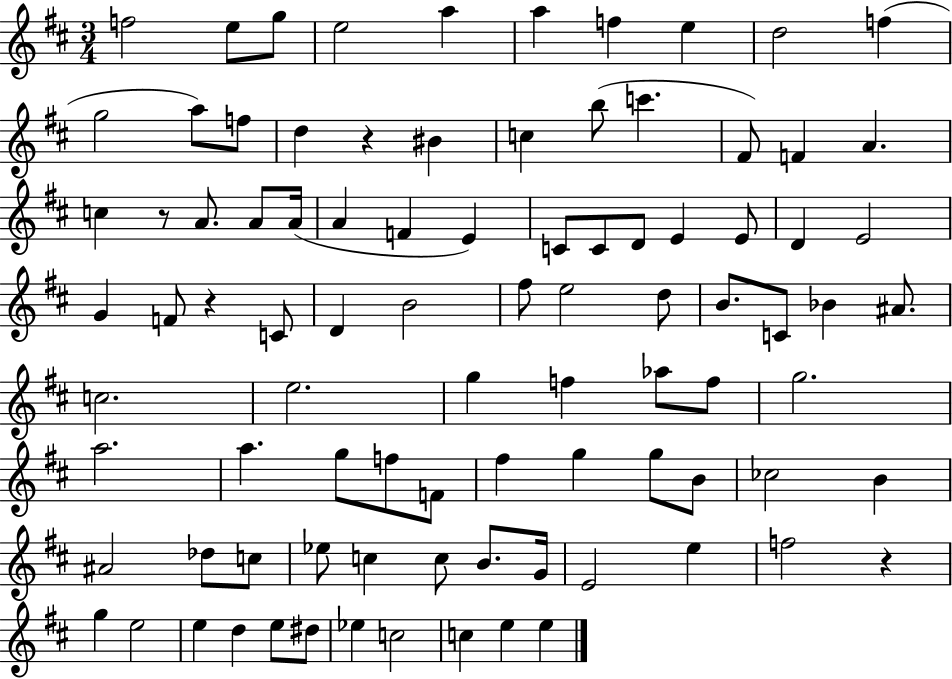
F5/h E5/e G5/e E5/h A5/q A5/q F5/q E5/q D5/h F5/q G5/h A5/e F5/e D5/q R/q B#4/q C5/q B5/e C6/q. F#4/e F4/q A4/q. C5/q R/e A4/e. A4/e A4/s A4/q F4/q E4/q C4/e C4/e D4/e E4/q E4/e D4/q E4/h G4/q F4/e R/q C4/e D4/q B4/h F#5/e E5/h D5/e B4/e. C4/e Bb4/q A#4/e. C5/h. E5/h. G5/q F5/q Ab5/e F5/e G5/h. A5/h. A5/q. G5/e F5/e F4/e F#5/q G5/q G5/e B4/e Cb5/h B4/q A#4/h Db5/e C5/e Eb5/e C5/q C5/e B4/e. G4/s E4/h E5/q F5/h R/q G5/q E5/h E5/q D5/q E5/e D#5/e Eb5/q C5/h C5/q E5/q E5/q